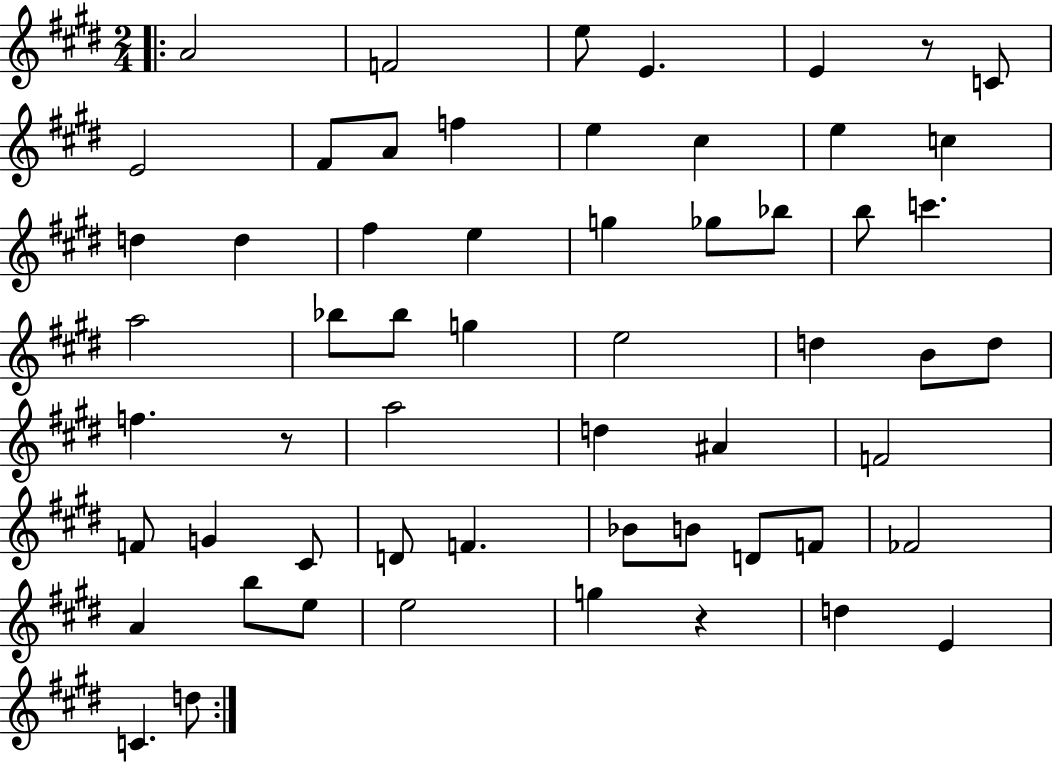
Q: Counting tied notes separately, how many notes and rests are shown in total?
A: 58